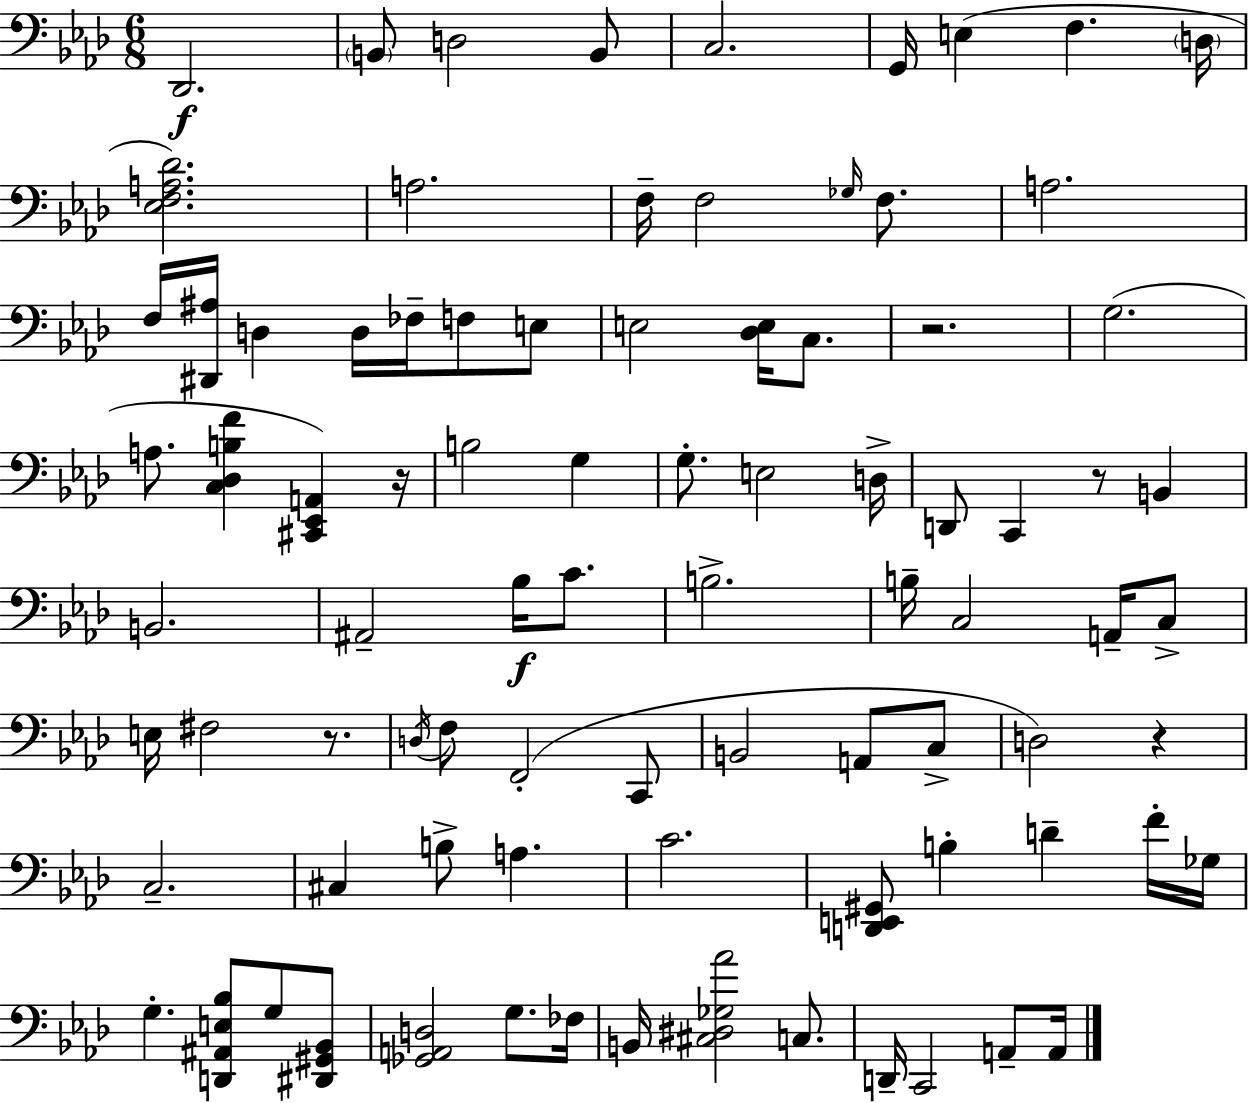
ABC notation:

X:1
T:
M:6/8
L:1/8
K:Ab clef=bass
!f!D,,6 | =B,, =D,4 =B,, | C,6 | G,,/2 (=E,2 F,3 =D,/2 |
[E,F,=A,D]6) | =A,6 | !tenuto!F,/2 F,4 {_G,/2} F,3/2 | =A,6 |
F,/2 [^D,,^A,]/2 =D,2 =D,/2 !tenuto!_F,/2 =F, =E, | =E,4 [D,=E,]/2 C,3/2 | z6 | (G,6 |
=A,3/2 [C,D,=B,F]2 [^C,,E,,=A,,]2) z/2 | =B,4 G,2 | .G,3/2 =E,4 !accent!=D,/2 | =D,, C,,2 z =B,,2 |
=B,,6 | !tenuto!^A,,4 !f!B,/2 C3/2 | !accent!=B,6 | !tenuto!=B,/2 C,4 !tenuto!=A,,/2 !accent!C, |
=E,/2 ^F,4 z3/2 | {/=D,/2} F, (.F,,4 C,, | =B,,4 =A,, !accent!C, | =D,4) z2 |
!tenuto!C,6 | ^C,2 !accent!=B, =A,3 | C6 | [=D,,=E,,^G,,] .=B,2 !tenuto!=D2 .F/2 _G,/2 |
.G,3 [=D,,^A,,=E,B,] G, [^D,,^G,,B,,] | [_G,,=A,,=D,]4 =G,3/2 _F,/2 | =B,,/2 [^C,^D,_G,A]4 =C,3/2 | !tenuto!=D,,/2 C,,4 !tenuto!=A,, =A,,/2 |]